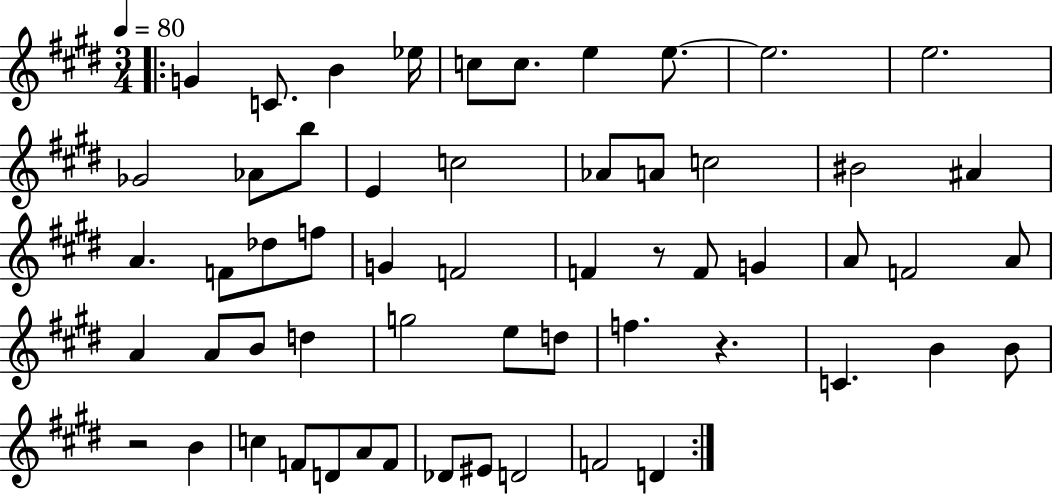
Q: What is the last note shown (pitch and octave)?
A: D4